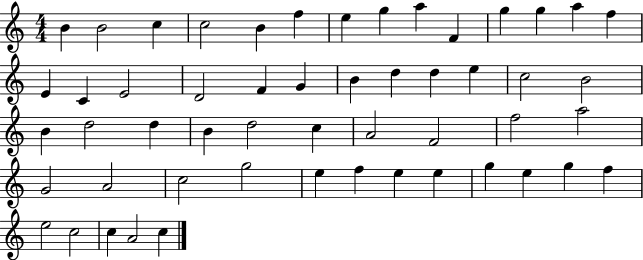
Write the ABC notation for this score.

X:1
T:
M:4/4
L:1/8
K:C
B2 B4 c2 | c4 B2 f2 | e2 g2 a2 F2 | g2 g2 a2 f2 |
E2 C2 E4 | D4 F2 G2 | B2 d2 d2 e2 | c4 B4 |
B2 d4 d2 | B2 d4 c2 | A4 F4 | f4 a4 |
G4 A4 | c4 g4 | e2 f2 e2 e2 | g2 e2 g2 f2 |
e4 c4 | c2 A4 c2 |]